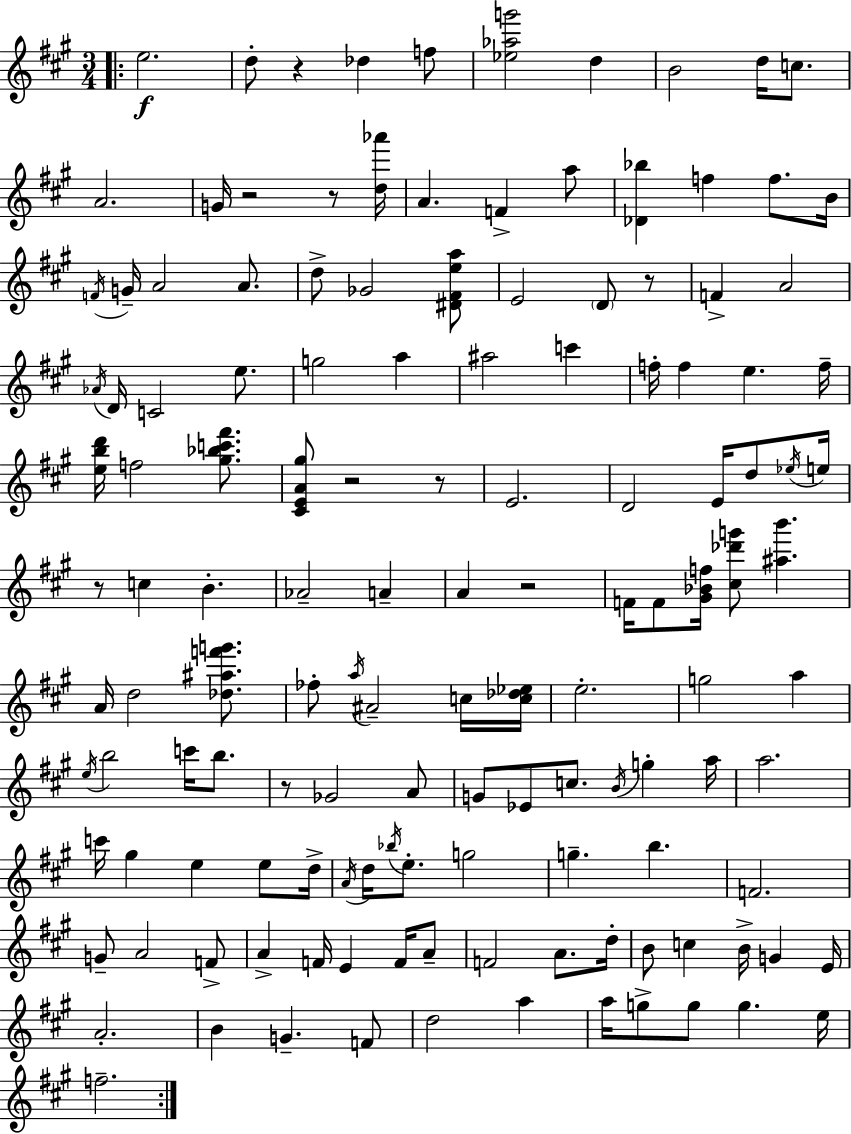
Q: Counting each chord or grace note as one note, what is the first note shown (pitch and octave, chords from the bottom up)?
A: E5